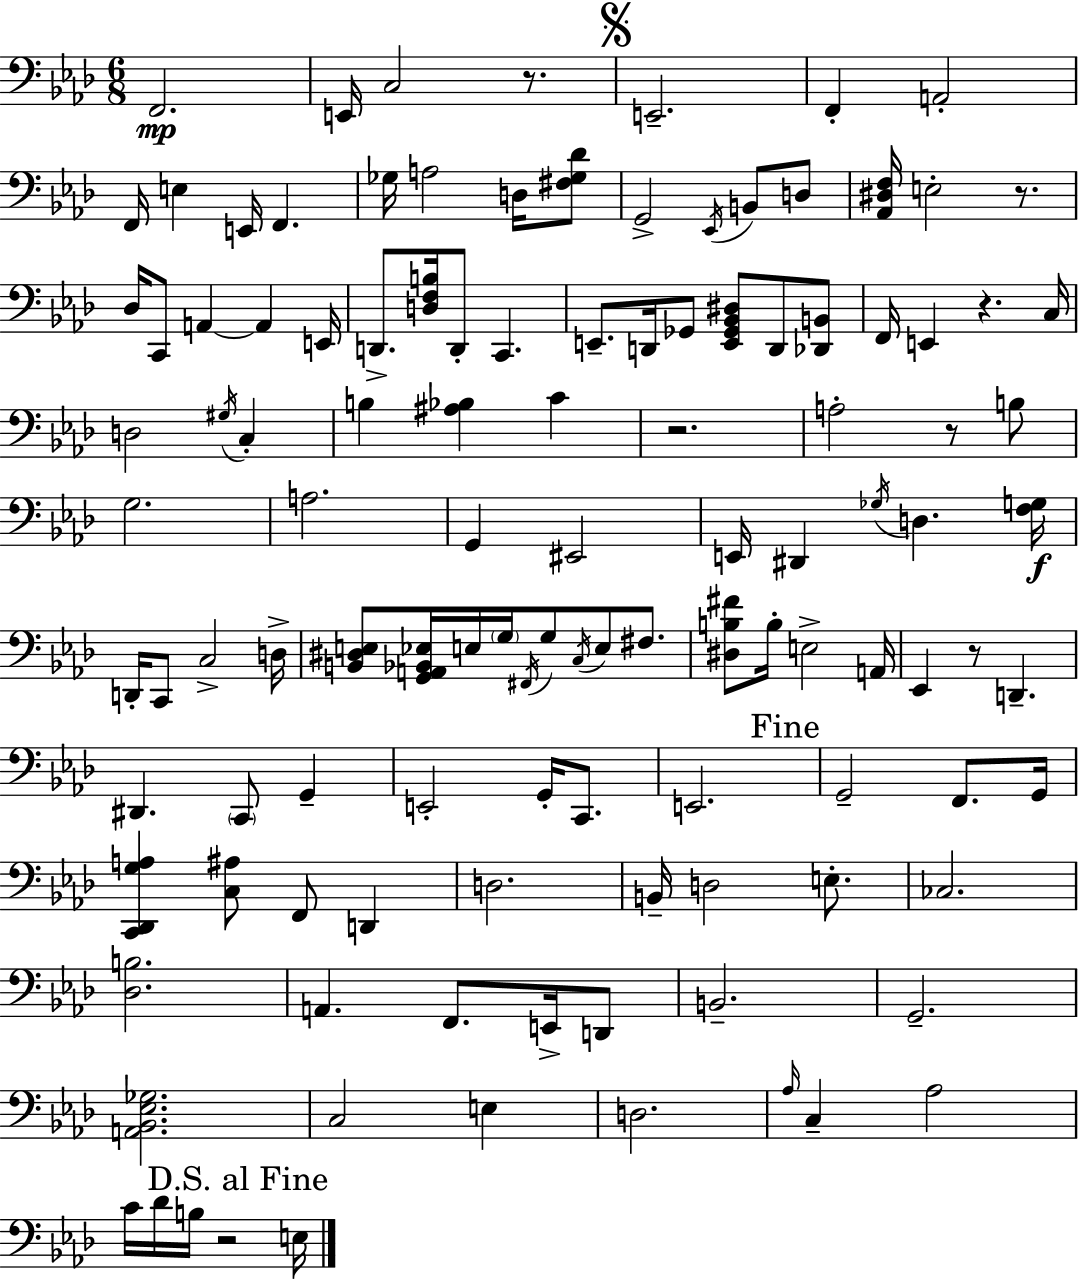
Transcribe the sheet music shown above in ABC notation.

X:1
T:
M:6/8
L:1/8
K:Ab clef=bass
!mp!F,,6 | =E,,/2 C,4 z3/2 !segno!| !tenuto!=E,,6 | .F,,2 .=A,,4 |
F,,/2 =E,2 =E,,/2 F,,3 | _G,/2 =A,4 =D,/2 [^F,_G,_D] | !accent!G,,4 {/E,,/2} =B,, =D, | [A,,^D,F,]/2 .=E,4 z3/2 |
D,/2 C,, =A,,2- =A,,2 =E,,/2 | !accent!=D,,3/2 [=D,F,=B,]/2 .=D,, C,,3 | !tenuto!=E,,3/2 =D,,/2 _G,, [=E,,_G,,B,,^D,] =D,, [_D,,=B,,] | F,,/2 =E,,2 z3 C,/2 |
=D,4 {/^G,/2} .C,2 | =B,2 [^A,_B,]2 C2 | z6 | .=A,4 z =B, |
G,6 | =A,6 | G,,2 ^E,,4 | =E,,/2 ^D,,2 {/_G,/2} =D,3 !f![F,=G,]/2 |
.=D,,/2 C,, !accent!C,4 !accent!=D,/2 | [=B,,^D,=E,] [G,,=A,,_B,,_E,]/2 =E,/2 G,/2 {/^F,,/2} G, {/C,/2} =E, ^F,3/2 | [^D,=B,^F] .=B,/2 !accent!=E,4 =A,,/2 | E,,2 z !tenuto!=D,,3 |
^D,,3 C,, !tenuto!G,,2 | .=E,,4 .G,,/2 C,,3/2 | =E,,6 "^Fine"| !tenuto!G,,4 F,,3/2 G,,/2 |
[C,,D,,G,=A,]2 [C,^A,] F,, =D,,2 | =D,6 | !tenuto!=B,,/2 =D,4 .=E,3/2 | _C,6 |
[D,=B,]6 | =A,,3 F,,3/2 !accent!=E,,/2 =D,, | !tenuto!=B,,6 | !tenuto!G,,6 |
[=A,,B,,E,_G,]6 | C,4 =E,2 | =D,6 | {A,/2} !tenuto!C,2 A,4 |
C/2 D/2 =B,/2 z4 =E,/2 "^D.S. al Fine"|]